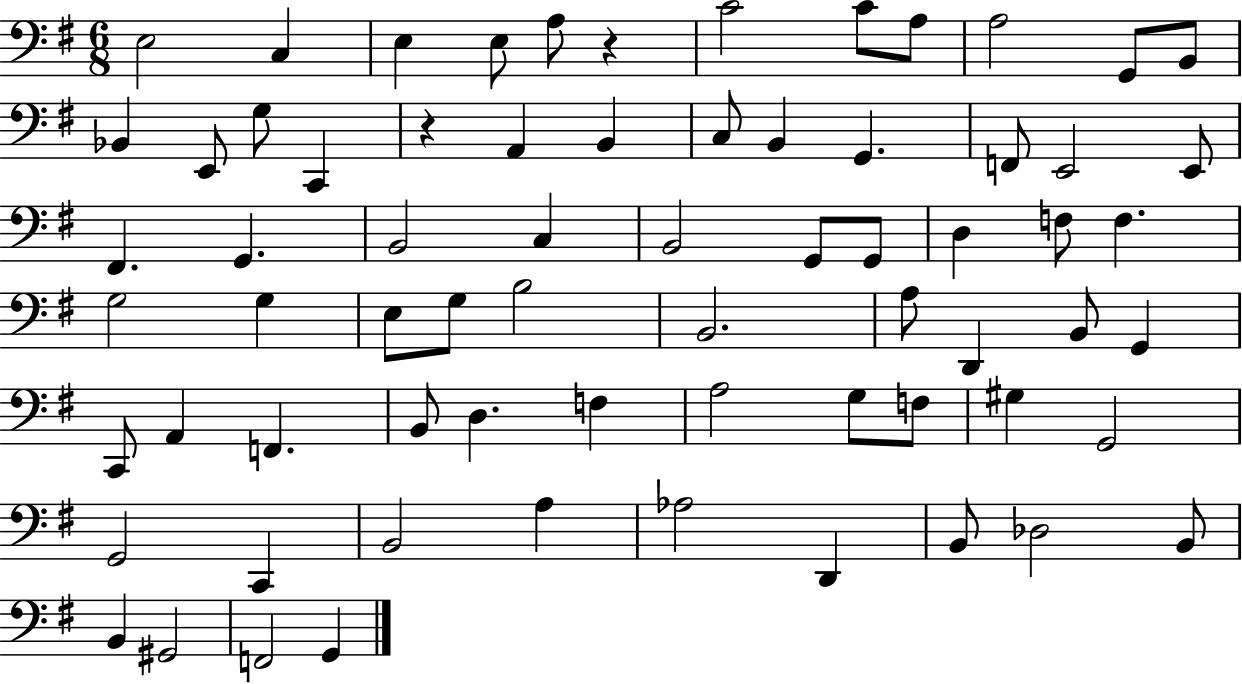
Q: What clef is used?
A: bass